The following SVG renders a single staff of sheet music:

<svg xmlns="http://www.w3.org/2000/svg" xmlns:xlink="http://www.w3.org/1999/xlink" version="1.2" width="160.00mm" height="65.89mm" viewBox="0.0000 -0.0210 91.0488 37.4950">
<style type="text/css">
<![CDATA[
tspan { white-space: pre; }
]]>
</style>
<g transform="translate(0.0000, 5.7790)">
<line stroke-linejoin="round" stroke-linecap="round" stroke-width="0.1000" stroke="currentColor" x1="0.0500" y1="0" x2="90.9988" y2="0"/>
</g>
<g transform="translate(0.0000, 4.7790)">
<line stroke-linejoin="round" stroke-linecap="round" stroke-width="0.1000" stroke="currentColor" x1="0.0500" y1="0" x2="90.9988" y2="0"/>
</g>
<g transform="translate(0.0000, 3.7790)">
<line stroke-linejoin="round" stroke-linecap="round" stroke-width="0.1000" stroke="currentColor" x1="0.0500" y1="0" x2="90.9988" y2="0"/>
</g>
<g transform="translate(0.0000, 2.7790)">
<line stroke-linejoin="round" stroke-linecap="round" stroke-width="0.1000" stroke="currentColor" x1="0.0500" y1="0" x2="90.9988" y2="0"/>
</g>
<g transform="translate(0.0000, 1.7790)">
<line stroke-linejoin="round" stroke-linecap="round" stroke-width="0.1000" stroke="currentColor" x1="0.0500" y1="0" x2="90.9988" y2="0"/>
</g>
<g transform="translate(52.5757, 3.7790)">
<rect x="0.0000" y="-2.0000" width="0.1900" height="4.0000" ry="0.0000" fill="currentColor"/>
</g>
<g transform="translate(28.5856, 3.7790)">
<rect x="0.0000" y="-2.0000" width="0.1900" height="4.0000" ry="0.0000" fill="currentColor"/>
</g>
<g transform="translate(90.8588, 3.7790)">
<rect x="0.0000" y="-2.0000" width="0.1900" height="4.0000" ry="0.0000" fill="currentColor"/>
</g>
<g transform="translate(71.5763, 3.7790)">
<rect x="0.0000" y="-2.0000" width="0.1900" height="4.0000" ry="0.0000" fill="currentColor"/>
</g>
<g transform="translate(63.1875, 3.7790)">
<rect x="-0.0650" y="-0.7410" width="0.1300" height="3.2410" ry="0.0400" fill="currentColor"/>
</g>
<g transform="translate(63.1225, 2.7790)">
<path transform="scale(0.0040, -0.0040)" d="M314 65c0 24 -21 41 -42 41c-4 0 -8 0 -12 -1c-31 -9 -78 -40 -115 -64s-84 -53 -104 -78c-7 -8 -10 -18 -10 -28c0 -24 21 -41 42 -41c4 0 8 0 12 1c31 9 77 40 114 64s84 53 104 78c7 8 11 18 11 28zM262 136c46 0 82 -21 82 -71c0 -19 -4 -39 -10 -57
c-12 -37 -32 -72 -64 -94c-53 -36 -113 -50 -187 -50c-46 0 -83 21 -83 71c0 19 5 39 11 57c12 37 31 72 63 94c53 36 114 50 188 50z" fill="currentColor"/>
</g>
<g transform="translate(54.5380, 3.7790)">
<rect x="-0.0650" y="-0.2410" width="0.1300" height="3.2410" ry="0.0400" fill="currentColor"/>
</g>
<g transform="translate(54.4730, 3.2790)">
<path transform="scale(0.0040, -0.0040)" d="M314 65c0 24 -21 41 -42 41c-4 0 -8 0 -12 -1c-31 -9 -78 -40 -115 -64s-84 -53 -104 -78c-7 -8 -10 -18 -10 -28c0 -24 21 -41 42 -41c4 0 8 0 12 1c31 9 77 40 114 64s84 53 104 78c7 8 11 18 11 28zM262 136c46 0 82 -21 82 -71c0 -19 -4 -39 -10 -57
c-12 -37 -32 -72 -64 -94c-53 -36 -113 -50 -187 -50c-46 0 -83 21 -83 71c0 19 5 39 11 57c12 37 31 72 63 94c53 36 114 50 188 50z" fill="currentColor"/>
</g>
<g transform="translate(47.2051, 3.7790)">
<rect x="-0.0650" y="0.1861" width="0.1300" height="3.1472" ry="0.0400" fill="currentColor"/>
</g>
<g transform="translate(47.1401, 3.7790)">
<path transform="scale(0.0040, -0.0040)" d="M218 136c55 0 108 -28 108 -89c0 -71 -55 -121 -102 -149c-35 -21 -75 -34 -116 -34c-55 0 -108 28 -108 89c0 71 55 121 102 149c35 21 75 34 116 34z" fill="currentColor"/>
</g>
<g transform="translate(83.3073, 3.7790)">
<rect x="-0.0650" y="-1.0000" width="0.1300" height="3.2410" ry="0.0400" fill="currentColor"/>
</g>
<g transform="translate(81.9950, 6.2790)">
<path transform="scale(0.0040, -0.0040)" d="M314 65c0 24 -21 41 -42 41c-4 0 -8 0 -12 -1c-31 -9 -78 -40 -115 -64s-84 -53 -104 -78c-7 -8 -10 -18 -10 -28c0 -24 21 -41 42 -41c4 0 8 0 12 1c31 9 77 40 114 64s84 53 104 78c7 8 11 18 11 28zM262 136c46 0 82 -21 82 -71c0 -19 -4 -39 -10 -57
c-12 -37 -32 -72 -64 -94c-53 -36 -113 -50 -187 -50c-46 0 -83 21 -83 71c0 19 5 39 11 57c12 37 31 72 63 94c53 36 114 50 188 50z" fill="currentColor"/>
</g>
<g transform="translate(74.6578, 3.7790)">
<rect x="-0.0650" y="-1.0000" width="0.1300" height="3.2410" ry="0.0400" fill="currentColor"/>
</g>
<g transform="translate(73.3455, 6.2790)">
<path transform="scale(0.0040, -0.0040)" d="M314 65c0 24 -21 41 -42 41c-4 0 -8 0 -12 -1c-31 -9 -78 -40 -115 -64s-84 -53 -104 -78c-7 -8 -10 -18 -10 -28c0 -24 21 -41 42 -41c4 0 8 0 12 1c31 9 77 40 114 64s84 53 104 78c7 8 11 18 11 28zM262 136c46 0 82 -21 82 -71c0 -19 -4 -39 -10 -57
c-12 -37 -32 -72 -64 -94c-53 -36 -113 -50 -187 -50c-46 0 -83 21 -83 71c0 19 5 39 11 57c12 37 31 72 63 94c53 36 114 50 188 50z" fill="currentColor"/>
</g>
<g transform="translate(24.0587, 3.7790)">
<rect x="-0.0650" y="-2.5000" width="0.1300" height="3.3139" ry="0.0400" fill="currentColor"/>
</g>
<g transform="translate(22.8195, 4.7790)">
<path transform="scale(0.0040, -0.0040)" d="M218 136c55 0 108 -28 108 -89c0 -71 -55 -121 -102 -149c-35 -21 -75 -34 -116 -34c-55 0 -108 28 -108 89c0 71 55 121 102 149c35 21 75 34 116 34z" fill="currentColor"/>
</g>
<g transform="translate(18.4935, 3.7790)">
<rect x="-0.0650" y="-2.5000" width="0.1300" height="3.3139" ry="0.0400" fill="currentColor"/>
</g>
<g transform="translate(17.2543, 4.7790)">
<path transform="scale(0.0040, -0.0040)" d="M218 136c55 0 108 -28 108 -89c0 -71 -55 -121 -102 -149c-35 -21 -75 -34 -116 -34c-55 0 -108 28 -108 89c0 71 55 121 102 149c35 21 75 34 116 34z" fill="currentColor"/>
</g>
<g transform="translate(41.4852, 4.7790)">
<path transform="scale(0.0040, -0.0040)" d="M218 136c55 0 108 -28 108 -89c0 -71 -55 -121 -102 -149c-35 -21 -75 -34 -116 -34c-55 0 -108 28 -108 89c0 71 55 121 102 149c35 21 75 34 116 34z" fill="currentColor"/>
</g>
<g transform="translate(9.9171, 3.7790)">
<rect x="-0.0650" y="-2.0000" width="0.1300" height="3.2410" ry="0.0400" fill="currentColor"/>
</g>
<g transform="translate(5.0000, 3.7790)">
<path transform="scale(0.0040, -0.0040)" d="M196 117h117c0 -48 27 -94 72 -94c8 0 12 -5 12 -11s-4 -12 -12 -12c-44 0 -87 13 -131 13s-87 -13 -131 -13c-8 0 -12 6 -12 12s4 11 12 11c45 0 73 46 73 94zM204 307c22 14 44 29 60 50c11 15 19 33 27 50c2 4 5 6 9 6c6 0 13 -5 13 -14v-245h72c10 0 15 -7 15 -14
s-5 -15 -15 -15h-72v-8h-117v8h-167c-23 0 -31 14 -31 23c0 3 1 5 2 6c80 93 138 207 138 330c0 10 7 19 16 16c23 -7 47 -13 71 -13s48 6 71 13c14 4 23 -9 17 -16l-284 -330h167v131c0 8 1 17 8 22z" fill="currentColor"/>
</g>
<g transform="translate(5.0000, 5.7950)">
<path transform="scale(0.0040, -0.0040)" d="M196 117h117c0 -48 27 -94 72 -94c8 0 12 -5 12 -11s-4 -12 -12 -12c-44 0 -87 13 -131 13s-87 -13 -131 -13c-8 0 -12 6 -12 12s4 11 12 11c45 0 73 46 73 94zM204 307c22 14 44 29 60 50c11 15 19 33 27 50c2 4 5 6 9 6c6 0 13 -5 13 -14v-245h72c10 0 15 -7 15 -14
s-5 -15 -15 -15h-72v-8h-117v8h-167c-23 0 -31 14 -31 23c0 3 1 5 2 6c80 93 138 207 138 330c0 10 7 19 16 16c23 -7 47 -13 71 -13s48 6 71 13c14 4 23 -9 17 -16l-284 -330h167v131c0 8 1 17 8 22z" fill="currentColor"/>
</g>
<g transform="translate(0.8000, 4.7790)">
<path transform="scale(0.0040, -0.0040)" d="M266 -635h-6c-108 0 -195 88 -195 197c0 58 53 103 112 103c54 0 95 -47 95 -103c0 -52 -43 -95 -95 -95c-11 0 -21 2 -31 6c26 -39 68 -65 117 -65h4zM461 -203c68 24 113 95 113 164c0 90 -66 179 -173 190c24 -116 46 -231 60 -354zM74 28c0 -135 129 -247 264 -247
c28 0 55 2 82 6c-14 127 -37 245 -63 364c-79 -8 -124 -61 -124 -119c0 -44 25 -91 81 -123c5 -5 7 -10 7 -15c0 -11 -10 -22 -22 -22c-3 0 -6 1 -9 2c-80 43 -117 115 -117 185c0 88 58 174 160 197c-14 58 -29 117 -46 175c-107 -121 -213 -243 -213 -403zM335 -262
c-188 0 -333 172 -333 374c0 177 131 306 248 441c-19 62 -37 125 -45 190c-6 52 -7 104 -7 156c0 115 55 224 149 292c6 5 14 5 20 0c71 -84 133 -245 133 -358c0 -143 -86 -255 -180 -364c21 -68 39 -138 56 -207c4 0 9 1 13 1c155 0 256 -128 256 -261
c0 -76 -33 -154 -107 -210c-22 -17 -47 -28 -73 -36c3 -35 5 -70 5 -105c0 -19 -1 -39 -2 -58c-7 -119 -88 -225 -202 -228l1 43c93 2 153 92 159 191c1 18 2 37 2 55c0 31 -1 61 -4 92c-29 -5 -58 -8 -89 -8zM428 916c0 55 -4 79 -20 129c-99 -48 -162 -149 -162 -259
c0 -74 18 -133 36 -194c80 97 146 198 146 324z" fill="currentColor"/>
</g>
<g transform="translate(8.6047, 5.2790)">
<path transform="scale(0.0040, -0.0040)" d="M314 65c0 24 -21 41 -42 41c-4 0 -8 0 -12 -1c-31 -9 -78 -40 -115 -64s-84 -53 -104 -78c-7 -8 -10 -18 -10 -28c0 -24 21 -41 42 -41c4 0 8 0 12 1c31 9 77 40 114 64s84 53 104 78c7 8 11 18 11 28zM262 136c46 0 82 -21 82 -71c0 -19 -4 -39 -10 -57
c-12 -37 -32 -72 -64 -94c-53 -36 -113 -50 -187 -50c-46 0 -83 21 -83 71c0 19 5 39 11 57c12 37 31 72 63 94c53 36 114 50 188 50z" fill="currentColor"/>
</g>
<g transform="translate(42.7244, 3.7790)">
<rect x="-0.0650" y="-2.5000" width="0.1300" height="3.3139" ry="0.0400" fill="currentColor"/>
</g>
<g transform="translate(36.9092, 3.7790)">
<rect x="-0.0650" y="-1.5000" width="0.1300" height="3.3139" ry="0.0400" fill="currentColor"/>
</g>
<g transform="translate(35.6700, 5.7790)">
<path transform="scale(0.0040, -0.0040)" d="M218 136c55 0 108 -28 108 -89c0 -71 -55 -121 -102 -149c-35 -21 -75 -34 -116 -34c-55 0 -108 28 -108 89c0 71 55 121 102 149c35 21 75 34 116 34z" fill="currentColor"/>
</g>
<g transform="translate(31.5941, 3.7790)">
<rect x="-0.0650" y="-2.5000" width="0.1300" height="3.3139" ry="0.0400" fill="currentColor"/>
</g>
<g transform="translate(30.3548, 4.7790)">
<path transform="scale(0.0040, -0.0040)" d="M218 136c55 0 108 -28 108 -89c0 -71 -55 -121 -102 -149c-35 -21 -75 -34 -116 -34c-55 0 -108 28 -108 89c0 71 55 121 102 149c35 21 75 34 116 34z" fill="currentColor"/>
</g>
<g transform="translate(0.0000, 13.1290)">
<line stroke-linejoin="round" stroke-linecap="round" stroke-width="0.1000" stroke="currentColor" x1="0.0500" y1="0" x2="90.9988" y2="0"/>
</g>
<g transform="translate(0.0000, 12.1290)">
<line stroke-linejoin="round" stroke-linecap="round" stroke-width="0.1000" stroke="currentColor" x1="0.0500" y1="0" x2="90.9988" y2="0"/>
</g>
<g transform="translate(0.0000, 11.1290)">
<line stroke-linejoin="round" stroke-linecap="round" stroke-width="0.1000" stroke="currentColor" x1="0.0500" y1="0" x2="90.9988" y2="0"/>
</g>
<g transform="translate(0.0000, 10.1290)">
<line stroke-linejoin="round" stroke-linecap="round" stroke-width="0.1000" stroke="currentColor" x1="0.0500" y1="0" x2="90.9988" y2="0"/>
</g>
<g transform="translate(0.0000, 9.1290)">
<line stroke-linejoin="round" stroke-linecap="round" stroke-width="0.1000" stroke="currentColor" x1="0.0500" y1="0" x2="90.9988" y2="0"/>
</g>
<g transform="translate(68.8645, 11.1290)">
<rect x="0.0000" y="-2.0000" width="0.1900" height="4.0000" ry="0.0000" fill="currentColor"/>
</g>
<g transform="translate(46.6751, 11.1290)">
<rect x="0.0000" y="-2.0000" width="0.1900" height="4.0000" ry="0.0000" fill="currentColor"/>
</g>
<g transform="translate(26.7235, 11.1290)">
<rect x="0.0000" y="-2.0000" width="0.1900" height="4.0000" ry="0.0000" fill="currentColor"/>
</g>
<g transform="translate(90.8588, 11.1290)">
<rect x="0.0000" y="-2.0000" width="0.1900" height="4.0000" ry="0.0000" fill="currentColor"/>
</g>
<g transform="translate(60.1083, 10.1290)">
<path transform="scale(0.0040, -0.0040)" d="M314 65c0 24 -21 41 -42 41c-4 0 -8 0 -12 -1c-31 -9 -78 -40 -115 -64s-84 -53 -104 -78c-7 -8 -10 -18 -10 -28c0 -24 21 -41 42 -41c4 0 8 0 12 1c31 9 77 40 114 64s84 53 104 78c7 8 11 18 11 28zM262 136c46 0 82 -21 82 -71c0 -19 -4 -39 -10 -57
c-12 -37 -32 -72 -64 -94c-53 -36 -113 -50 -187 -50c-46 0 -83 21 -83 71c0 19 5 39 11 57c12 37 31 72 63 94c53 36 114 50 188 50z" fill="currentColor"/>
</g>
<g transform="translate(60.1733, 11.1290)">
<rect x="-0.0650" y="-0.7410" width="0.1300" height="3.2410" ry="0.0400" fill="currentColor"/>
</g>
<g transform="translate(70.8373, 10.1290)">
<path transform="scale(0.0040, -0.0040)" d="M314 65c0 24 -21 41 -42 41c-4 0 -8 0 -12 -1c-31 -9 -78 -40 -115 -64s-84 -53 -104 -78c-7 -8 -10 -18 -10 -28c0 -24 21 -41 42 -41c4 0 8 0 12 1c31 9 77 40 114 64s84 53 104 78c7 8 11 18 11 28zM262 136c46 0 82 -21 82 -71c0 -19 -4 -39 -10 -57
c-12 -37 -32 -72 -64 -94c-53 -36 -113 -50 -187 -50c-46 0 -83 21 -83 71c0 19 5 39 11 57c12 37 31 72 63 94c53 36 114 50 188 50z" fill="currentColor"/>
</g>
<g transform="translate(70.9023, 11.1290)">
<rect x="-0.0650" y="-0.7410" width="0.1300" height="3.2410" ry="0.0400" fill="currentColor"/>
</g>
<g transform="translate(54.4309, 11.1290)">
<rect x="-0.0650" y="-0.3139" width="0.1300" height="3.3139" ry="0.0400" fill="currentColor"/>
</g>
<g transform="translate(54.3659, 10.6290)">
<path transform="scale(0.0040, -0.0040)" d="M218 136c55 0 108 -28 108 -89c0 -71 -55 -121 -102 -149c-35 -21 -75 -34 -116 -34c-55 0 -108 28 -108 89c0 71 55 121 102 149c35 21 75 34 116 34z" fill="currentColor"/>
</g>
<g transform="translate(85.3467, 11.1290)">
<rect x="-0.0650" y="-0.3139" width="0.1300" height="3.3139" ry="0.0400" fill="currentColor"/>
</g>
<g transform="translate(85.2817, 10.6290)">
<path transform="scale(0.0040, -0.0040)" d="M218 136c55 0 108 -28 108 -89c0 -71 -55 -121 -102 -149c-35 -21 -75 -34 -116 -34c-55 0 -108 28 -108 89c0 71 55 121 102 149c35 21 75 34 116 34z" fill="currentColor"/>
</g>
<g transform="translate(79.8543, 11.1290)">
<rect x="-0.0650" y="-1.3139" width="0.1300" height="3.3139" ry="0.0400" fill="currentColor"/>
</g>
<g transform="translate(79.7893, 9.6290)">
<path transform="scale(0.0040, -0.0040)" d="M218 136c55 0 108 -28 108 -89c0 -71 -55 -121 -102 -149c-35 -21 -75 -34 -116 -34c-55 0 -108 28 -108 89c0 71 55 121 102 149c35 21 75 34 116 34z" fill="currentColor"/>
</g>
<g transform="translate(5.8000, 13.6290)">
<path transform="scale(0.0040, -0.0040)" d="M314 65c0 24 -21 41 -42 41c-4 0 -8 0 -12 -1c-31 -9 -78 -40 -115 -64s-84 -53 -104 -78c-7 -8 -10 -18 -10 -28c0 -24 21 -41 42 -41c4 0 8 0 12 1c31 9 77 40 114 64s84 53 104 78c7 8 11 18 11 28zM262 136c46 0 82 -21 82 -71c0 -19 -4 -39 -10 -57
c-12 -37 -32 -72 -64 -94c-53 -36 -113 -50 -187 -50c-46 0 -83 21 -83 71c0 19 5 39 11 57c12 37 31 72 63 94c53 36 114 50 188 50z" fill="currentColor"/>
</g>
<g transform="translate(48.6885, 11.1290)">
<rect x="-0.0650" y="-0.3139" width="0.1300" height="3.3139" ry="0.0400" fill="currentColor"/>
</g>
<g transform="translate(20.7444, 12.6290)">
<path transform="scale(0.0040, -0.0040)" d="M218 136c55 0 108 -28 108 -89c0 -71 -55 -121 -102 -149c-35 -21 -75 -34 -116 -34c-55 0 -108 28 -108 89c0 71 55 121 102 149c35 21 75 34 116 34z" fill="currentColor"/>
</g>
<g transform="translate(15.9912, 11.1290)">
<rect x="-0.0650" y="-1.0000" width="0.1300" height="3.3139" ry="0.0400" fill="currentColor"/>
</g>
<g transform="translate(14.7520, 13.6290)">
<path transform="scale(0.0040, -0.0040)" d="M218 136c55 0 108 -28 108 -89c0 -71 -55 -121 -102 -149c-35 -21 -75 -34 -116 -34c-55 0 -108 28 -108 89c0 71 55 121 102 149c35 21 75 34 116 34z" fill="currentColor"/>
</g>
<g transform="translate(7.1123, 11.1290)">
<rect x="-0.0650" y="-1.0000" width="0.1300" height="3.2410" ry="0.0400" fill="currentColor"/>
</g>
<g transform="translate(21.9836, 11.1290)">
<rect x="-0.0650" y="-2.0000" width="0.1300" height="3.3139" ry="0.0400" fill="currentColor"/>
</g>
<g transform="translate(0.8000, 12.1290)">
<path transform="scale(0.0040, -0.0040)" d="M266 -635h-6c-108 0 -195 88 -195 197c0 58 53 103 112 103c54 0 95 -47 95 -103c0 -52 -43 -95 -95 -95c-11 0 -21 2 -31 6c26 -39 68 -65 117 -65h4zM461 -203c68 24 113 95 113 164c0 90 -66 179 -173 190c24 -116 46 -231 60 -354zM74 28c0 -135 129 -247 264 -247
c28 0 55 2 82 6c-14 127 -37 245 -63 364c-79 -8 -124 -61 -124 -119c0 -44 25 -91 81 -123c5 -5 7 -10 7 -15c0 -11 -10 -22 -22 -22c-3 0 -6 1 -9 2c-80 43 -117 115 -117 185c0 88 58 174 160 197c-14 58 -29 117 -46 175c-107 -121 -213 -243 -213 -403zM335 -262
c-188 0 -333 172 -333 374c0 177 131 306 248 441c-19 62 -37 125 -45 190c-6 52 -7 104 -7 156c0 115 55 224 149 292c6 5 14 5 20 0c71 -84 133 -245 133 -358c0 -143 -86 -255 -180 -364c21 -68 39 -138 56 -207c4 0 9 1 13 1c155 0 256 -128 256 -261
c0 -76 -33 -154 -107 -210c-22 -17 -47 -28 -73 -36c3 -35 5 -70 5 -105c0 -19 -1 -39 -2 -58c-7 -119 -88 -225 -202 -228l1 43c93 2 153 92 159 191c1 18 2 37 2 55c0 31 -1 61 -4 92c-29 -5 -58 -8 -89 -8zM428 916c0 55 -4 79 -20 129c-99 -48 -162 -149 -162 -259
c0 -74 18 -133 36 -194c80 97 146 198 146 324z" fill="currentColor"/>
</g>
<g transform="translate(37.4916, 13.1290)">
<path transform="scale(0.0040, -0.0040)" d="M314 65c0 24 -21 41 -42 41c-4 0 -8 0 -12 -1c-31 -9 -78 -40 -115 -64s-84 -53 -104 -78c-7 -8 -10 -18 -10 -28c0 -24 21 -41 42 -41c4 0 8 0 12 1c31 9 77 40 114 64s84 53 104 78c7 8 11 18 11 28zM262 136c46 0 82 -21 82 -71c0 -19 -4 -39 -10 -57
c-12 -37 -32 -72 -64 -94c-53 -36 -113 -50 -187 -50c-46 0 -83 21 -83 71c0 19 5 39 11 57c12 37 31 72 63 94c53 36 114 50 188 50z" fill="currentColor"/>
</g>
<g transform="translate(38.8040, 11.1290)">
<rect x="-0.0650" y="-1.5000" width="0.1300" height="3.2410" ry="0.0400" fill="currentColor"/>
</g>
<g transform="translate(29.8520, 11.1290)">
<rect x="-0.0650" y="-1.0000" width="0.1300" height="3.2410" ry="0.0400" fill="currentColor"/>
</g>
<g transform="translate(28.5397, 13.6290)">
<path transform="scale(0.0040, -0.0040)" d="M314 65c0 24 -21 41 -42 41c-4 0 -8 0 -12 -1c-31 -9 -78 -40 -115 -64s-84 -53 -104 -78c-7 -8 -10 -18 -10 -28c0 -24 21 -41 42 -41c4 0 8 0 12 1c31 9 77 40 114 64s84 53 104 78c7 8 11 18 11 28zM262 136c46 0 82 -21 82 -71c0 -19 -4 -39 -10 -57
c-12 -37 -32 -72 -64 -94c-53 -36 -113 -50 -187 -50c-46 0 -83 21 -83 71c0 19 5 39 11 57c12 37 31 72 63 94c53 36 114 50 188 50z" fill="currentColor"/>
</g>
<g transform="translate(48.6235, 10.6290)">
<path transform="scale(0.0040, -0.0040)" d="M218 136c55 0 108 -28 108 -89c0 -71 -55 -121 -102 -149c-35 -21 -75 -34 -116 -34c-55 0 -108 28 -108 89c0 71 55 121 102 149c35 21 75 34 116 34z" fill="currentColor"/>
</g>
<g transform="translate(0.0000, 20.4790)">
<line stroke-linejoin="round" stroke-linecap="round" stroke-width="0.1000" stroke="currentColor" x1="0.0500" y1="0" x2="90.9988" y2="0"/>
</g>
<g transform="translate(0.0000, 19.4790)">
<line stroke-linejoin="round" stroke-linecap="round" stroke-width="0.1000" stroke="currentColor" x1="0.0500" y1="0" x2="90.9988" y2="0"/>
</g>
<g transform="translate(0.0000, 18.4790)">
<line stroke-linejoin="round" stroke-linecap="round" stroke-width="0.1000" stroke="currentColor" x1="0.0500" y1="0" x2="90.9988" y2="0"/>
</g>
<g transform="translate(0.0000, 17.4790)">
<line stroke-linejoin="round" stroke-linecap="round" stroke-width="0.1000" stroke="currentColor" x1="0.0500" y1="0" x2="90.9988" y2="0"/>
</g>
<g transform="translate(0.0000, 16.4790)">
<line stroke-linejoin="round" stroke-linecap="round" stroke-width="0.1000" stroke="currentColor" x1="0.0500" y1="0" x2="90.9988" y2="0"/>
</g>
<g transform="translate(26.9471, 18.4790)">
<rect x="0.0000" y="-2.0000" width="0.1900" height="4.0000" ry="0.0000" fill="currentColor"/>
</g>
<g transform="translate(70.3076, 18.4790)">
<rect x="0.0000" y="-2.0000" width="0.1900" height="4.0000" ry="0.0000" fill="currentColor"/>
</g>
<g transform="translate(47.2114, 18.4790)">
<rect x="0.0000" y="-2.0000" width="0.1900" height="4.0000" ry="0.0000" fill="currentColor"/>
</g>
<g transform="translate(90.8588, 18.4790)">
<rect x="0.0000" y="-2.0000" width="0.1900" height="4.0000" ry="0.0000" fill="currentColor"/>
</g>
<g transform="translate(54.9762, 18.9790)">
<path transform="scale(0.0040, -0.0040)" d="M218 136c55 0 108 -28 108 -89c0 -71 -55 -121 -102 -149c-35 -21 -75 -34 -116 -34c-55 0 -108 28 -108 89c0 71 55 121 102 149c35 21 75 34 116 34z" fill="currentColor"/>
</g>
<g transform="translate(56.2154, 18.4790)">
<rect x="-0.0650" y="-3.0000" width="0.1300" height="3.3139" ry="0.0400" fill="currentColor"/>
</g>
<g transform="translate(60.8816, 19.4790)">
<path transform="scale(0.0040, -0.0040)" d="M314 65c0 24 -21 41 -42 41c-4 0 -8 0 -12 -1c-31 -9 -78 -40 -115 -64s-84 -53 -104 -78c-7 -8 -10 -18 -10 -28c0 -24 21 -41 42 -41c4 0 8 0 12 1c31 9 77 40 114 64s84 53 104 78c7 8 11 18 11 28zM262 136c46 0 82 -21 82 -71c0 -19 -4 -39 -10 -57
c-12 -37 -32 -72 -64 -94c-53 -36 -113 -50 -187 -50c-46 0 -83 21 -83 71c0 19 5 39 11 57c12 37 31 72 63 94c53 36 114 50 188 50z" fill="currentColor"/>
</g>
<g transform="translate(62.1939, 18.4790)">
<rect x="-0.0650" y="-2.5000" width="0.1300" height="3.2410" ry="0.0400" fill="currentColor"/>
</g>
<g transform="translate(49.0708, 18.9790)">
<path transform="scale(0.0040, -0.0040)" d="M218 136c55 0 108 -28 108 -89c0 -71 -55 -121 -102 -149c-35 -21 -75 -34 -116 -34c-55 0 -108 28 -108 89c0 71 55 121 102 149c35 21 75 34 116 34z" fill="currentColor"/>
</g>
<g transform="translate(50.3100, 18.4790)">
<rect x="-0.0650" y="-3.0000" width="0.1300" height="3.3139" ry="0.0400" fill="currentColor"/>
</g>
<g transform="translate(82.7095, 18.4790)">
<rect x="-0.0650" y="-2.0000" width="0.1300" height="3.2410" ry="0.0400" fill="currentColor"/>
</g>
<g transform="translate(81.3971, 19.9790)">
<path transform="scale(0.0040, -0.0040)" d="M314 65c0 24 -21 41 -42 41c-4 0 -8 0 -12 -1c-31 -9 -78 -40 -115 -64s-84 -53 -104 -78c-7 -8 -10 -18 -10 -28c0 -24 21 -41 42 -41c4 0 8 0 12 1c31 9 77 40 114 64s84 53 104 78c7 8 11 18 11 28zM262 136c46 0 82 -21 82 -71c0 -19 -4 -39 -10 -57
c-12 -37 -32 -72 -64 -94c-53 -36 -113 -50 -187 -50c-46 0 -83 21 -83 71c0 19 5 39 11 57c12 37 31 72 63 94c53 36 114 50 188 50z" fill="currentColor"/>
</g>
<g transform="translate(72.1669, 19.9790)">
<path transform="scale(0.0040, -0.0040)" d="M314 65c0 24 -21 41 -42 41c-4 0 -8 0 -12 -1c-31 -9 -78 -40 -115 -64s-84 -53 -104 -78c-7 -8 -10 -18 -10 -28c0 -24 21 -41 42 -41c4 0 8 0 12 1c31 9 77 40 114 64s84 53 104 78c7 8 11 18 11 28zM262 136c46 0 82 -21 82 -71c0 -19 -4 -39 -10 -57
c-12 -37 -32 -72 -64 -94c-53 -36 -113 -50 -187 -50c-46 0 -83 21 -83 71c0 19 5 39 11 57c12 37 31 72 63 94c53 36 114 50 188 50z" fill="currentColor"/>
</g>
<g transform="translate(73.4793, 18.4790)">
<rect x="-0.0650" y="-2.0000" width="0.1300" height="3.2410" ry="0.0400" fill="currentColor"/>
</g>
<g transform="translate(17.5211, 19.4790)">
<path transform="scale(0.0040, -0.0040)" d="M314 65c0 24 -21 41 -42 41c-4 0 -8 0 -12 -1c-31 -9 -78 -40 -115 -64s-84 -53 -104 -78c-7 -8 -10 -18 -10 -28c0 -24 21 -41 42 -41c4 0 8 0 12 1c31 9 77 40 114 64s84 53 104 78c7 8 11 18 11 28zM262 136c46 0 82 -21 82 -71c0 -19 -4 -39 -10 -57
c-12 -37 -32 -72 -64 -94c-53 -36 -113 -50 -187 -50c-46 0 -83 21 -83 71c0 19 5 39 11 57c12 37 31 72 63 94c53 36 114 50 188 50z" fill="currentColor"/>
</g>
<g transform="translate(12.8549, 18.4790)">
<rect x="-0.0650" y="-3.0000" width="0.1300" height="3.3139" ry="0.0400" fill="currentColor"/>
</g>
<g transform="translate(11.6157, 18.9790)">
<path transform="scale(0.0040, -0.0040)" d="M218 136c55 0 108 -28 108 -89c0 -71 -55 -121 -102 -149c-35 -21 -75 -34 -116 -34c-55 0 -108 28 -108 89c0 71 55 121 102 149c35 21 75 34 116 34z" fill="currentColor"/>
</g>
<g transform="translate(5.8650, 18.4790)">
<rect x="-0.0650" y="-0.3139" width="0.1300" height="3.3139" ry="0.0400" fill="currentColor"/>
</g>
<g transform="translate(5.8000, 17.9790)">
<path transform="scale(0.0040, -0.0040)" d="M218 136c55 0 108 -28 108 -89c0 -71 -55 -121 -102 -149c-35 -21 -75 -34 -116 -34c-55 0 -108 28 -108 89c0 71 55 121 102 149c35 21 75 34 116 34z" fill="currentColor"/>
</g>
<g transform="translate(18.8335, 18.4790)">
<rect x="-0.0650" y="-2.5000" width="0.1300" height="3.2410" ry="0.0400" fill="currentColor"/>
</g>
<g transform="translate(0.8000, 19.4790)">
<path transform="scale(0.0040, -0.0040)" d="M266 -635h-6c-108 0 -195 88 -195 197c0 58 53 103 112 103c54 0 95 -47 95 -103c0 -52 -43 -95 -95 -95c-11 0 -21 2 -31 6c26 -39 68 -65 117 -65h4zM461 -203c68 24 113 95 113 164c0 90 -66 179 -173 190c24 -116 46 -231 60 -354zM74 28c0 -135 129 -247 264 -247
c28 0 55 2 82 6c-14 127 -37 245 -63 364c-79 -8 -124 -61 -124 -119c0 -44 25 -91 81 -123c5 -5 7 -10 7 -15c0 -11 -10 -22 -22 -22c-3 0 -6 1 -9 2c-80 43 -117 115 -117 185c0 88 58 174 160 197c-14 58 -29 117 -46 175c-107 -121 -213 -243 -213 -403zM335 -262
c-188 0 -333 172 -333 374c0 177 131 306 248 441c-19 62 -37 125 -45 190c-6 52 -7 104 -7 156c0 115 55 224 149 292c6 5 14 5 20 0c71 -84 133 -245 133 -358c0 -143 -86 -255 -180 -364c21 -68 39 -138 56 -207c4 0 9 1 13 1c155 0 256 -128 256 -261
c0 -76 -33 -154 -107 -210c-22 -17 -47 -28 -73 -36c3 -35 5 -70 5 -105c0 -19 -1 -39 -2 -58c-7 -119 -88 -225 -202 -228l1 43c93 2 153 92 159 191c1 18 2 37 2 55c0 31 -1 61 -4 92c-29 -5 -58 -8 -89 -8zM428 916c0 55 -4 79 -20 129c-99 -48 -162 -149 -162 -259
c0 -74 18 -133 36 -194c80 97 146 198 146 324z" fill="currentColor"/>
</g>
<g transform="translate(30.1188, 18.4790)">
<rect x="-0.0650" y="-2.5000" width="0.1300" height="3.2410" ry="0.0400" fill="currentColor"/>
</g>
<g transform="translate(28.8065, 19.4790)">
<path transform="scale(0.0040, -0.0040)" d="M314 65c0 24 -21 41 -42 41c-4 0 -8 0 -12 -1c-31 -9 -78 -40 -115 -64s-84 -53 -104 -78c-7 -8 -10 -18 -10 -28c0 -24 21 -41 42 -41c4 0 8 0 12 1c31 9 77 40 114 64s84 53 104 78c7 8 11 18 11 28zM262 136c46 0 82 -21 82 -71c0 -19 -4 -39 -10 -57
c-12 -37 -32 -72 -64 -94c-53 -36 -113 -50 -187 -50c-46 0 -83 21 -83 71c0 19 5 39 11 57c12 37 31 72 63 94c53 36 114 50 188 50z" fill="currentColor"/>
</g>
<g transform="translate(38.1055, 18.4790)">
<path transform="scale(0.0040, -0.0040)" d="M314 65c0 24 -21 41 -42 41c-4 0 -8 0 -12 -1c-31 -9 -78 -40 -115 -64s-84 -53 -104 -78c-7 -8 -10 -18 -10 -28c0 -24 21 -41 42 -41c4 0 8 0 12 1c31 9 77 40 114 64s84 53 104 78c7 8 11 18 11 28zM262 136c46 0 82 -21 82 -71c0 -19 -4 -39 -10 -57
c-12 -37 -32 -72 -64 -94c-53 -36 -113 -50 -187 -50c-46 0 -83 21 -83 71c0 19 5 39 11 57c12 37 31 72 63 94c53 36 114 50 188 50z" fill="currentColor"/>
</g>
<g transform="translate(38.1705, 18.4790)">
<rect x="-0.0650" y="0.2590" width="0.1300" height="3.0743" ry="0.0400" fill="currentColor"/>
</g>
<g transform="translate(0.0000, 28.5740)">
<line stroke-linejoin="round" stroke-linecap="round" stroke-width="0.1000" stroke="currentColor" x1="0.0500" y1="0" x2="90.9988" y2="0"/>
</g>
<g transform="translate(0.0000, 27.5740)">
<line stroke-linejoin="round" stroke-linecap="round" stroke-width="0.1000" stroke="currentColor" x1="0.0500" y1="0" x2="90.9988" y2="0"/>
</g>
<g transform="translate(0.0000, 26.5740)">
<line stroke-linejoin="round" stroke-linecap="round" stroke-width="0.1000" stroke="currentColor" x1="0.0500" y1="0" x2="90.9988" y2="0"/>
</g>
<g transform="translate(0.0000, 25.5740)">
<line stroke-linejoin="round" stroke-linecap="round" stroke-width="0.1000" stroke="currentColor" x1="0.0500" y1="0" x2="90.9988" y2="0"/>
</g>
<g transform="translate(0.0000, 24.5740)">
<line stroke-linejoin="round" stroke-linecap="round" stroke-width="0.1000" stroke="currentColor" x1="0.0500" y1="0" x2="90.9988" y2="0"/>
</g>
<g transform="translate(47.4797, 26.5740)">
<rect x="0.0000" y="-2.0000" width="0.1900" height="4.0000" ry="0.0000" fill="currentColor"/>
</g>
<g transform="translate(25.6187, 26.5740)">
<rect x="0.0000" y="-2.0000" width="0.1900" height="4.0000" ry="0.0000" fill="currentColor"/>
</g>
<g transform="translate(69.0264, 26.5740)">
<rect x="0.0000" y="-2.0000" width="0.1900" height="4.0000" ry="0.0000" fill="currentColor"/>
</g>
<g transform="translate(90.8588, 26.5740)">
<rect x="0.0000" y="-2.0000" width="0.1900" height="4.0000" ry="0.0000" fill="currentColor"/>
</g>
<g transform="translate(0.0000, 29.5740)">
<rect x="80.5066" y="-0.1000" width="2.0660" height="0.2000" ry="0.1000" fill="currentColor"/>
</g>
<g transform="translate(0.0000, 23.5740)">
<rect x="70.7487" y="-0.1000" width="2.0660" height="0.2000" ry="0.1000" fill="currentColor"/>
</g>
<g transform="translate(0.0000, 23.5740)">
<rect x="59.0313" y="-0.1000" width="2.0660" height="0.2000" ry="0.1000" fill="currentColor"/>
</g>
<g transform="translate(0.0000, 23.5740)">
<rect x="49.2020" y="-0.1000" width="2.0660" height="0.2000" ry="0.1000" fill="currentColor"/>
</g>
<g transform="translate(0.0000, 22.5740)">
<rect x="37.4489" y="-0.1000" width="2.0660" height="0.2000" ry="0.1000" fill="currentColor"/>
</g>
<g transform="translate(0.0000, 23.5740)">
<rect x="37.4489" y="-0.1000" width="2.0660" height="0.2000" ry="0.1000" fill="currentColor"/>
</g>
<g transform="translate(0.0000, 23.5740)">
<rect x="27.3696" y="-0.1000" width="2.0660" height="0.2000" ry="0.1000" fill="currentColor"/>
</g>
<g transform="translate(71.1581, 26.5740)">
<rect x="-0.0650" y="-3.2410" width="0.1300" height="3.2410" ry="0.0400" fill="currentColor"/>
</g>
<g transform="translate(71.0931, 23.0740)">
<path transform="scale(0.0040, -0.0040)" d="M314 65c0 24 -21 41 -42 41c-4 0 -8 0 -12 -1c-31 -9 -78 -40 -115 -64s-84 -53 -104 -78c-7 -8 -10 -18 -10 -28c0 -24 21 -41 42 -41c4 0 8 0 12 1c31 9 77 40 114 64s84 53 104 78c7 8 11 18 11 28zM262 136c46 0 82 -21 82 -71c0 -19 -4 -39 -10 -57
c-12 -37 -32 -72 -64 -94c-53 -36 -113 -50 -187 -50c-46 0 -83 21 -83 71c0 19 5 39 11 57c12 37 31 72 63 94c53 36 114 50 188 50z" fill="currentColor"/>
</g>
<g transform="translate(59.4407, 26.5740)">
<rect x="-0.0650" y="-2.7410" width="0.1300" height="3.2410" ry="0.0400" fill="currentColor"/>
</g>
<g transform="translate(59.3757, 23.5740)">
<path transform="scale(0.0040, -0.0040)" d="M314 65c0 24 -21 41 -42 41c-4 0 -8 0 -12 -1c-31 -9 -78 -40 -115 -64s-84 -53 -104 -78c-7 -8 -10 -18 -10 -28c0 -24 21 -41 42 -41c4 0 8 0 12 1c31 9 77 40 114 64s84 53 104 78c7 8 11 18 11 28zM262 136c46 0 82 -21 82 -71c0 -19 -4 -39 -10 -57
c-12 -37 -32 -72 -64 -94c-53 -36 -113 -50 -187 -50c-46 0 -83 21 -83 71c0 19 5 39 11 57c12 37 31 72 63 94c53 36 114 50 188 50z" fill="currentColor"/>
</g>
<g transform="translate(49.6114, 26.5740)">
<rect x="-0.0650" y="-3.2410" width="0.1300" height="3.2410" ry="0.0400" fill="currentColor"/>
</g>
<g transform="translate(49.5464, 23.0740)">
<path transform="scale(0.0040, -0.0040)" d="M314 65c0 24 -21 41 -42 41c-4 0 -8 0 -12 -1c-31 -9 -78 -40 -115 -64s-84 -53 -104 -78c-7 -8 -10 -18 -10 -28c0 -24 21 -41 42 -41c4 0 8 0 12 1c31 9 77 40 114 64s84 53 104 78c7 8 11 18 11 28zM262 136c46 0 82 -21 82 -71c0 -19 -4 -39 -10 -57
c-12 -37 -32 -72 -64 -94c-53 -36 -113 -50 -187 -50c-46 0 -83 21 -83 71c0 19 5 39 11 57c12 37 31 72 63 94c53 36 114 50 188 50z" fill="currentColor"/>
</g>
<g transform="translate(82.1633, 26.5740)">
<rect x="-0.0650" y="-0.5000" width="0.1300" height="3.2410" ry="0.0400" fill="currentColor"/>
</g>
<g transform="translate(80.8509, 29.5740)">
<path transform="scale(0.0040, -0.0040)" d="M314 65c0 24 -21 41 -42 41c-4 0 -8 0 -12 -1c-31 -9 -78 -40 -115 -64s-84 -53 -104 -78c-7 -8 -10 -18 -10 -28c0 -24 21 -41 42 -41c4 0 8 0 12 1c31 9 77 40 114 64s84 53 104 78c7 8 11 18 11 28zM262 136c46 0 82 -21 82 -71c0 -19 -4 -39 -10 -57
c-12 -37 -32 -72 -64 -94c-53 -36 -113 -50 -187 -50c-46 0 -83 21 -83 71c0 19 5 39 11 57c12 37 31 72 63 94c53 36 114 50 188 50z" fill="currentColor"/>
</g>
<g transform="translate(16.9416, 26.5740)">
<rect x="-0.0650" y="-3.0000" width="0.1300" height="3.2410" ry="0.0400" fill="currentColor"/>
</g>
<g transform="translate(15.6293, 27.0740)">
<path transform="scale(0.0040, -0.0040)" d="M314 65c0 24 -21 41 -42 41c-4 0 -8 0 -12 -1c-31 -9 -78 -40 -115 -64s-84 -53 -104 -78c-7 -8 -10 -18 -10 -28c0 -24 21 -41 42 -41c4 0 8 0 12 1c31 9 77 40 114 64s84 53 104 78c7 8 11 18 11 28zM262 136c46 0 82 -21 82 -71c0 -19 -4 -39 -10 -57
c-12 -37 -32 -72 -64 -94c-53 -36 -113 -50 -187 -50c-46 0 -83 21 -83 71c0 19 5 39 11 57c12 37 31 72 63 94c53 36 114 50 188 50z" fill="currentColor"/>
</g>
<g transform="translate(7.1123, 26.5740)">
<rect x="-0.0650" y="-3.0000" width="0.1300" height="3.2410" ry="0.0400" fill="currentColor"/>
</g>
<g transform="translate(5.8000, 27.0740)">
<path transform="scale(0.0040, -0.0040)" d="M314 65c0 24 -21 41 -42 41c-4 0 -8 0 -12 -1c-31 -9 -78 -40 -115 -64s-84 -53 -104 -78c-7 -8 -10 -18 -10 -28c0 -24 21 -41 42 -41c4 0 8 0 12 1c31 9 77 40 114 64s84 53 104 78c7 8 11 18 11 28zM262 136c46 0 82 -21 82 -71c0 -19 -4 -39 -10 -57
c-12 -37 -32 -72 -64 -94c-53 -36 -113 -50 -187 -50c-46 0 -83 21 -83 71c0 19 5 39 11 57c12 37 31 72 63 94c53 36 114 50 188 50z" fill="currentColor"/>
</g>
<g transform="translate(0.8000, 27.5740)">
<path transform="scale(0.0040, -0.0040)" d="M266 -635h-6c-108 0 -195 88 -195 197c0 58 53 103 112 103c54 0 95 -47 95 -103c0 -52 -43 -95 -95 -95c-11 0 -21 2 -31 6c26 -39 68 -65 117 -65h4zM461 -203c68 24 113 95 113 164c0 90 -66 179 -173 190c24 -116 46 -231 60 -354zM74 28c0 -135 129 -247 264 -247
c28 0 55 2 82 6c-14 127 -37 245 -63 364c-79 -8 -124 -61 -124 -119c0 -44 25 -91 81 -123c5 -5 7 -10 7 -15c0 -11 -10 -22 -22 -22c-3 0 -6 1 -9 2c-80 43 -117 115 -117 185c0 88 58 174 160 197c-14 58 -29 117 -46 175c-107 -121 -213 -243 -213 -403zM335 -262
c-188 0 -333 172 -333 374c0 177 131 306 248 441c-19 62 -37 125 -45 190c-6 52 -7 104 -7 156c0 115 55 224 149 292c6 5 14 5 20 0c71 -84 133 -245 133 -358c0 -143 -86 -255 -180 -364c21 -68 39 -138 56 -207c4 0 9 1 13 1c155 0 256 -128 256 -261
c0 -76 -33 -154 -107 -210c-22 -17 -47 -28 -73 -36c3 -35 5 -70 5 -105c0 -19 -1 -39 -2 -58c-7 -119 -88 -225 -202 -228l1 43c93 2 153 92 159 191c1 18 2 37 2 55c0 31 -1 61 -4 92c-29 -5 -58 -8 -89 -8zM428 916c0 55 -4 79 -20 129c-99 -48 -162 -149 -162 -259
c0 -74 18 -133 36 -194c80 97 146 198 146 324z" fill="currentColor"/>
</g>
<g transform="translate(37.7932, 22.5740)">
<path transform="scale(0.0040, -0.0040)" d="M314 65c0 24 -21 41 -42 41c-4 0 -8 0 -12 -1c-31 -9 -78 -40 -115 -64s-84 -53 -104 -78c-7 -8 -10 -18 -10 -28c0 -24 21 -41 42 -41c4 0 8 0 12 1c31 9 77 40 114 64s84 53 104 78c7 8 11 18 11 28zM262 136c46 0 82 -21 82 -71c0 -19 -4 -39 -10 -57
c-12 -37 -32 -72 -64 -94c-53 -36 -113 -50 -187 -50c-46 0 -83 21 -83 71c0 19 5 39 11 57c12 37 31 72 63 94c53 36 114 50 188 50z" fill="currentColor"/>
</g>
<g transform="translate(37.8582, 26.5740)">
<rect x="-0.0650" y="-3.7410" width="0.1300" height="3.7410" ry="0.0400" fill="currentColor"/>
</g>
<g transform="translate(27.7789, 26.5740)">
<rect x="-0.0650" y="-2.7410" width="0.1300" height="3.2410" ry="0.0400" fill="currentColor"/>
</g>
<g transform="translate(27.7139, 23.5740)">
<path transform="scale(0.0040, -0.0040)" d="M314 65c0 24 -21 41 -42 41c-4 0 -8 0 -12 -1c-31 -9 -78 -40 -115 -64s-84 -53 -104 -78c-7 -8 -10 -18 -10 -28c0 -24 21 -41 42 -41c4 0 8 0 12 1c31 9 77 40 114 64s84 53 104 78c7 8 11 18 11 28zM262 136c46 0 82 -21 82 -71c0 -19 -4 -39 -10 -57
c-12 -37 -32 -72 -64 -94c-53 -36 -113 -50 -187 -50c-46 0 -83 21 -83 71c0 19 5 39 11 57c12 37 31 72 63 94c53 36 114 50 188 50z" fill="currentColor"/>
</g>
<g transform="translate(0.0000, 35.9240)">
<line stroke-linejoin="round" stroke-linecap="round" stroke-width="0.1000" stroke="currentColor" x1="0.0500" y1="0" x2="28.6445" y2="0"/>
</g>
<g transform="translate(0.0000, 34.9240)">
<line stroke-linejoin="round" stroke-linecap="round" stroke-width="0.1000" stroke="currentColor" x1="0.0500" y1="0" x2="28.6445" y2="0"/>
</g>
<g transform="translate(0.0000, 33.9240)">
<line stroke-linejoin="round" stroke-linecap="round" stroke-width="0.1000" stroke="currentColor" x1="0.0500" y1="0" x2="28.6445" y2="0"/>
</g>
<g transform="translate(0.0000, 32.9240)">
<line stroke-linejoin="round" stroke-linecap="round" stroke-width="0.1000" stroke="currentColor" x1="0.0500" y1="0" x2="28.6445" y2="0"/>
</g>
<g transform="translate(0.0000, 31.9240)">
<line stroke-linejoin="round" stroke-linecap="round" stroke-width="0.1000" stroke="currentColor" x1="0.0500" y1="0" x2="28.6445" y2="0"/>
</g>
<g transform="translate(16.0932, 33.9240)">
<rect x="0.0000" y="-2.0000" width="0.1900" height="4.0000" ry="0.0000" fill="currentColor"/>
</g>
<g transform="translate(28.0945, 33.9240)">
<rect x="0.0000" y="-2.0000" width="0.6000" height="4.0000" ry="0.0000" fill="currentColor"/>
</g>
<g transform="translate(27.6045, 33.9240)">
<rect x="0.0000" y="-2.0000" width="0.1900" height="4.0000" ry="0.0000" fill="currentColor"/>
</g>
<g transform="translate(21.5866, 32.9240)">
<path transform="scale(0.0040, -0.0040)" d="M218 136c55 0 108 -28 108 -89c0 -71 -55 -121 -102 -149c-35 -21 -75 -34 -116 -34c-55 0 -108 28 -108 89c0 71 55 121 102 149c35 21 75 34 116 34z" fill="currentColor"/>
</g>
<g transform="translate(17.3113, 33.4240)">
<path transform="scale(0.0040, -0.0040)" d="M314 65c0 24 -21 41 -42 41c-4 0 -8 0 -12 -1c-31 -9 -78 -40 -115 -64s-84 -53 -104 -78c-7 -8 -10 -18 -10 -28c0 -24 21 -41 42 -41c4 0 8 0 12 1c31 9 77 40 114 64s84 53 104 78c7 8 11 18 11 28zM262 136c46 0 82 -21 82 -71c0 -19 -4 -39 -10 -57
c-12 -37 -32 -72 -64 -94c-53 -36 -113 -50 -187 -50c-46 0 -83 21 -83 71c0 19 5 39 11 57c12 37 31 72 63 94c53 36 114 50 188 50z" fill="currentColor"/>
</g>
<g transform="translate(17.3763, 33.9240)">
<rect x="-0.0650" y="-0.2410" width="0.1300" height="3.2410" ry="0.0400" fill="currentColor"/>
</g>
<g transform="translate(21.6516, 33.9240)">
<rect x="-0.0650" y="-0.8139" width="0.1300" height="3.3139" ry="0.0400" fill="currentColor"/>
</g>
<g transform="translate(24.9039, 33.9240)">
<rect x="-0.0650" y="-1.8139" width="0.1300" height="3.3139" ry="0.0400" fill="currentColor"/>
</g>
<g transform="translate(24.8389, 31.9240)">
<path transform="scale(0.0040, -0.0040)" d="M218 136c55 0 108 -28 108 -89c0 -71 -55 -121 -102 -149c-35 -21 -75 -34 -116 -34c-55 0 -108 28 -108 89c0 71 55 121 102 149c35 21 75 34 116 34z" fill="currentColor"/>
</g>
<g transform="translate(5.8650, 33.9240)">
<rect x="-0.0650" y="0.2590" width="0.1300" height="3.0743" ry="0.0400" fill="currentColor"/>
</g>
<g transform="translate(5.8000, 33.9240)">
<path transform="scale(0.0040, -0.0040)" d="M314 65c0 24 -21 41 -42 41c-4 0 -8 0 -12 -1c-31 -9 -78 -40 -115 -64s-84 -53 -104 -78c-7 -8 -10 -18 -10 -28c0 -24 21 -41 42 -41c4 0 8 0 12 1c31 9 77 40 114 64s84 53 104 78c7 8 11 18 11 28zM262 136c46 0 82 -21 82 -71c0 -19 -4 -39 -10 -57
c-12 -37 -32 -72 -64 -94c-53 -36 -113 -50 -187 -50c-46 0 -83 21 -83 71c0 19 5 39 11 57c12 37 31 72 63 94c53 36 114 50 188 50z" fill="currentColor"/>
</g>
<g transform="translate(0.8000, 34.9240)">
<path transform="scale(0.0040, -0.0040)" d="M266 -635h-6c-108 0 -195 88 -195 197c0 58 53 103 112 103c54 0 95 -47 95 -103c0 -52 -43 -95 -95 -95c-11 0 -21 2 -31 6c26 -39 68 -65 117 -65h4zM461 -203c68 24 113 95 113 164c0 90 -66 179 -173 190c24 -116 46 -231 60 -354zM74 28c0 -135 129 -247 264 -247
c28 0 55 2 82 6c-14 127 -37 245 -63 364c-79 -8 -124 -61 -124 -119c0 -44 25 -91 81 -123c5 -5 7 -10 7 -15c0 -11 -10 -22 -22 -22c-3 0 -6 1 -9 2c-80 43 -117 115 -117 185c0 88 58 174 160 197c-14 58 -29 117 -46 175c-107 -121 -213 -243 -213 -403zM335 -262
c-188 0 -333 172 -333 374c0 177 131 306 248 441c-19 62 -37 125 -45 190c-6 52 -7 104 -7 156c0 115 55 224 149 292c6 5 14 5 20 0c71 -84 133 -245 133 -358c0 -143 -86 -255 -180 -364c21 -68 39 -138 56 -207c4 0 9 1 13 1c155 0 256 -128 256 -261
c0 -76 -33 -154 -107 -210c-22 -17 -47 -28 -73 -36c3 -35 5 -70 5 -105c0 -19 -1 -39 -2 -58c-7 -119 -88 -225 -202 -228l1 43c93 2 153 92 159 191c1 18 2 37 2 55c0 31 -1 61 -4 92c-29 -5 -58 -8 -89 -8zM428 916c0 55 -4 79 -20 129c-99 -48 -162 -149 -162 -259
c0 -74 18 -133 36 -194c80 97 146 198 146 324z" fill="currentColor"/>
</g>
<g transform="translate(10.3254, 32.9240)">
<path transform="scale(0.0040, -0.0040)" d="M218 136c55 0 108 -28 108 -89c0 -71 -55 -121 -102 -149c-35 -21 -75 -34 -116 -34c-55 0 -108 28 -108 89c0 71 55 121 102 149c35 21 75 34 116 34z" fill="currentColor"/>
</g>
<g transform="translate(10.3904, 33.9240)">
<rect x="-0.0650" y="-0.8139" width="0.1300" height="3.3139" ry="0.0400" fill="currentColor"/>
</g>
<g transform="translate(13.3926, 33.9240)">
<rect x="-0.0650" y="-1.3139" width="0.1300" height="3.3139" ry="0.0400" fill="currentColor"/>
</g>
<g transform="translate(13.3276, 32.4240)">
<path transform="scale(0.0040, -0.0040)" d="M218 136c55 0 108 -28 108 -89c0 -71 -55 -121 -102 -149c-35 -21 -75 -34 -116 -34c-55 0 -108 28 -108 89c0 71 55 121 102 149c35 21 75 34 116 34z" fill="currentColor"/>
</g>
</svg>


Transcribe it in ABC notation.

X:1
T:
M:4/4
L:1/8
K:C
F4 G2 G2 | G2 E2 G2 B2 | c4 d4 | D4 D4 |
D4 D2 F2 | D4 E4 | c2 c2 d4 | d4 e2 c2 |
c2 A2 G4 | G4 B4 | A2 A2 G4 | F4 F4 |
A4 A4 | a4 c'4 | b4 a4 | b4 C4 |
B4 d2 e2 | c4 d2 f2 |]